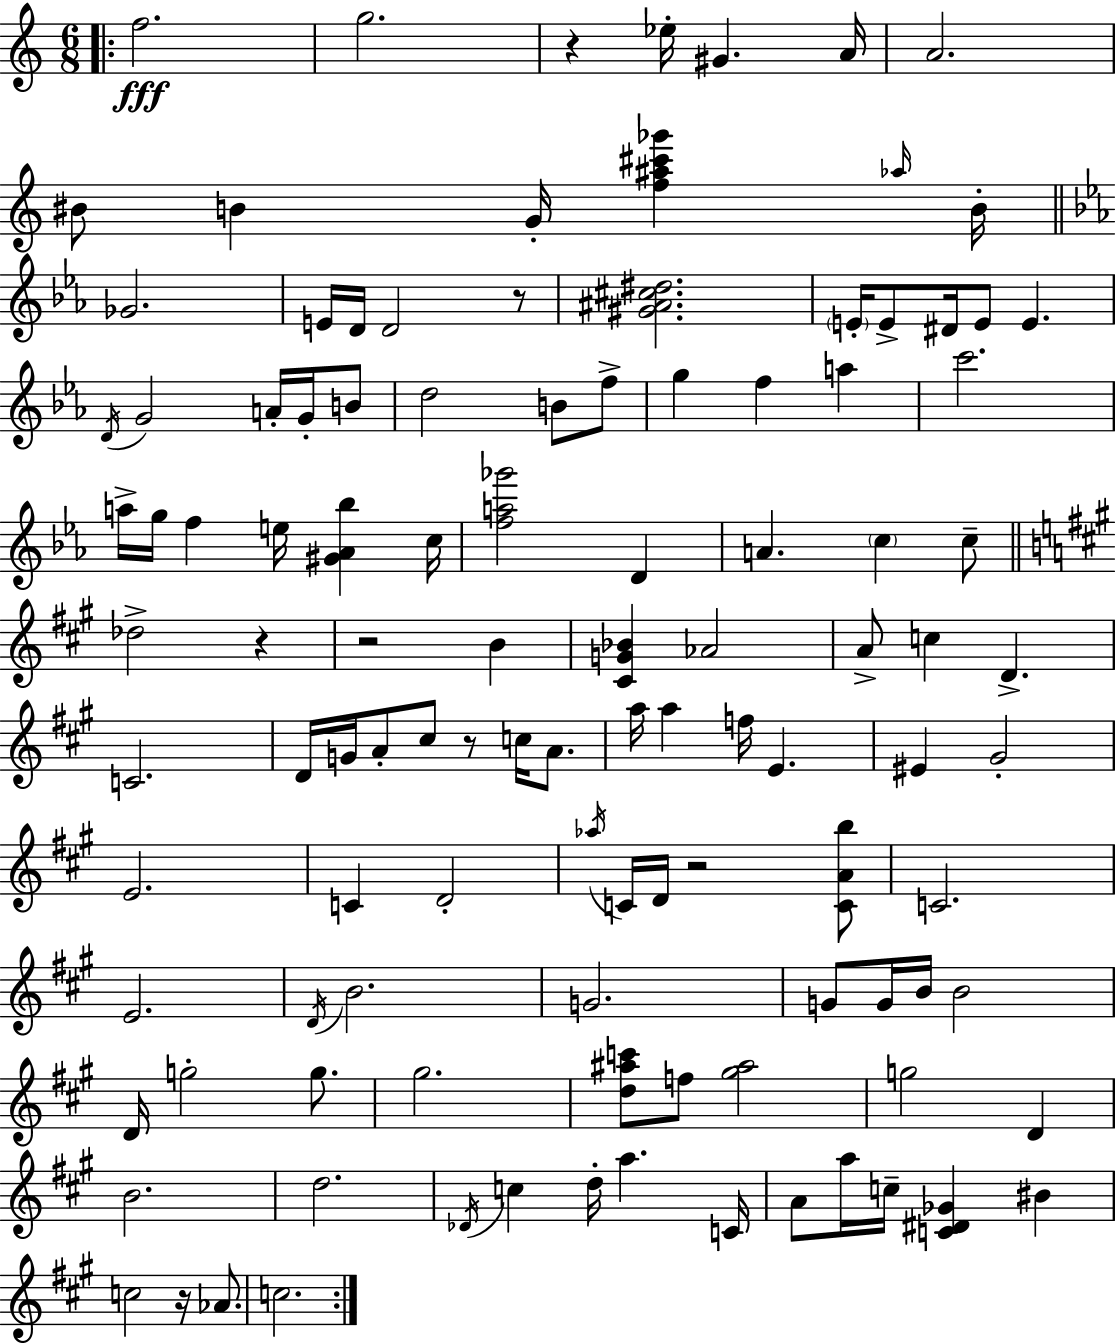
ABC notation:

X:1
T:
M:6/8
L:1/8
K:C
|: !fff!f6 | g6 | z2 ._e/2 ^G3 A/2 | A6 |
^B =B2 .G/2 [f^a^c'_g']2 {_a/2} .=B/2 ||
K:Eb
_G6 | =E/2 D/2 D4 z | [^G^A^c^d]6 | .=E/2 !accent!=E ^D/2 =E =E3 |
{/D/2} G4 .=A/2 .G/2 =B | d4 =B !accent!f | g2 f2 =a2 | c'6 |
!accent!=a/2 g/2 f2 =e/2 [^G_Ab]2 c/2 | [f=a_g']4 D2 | =A3 c2 !tenuto!c ||
K:A
!accent!_d4 z2 | z4 B2 | [C=G_B]2 _A4 | !accent!A =c2 !accent!D3 |
=C6 | D/2 =G/2 .A c z =c/2 A3/2 | a/2 a2 =f/2 E3 | ^E2 .G4 |
E6 | =C2 .D4 | {/_a/2} =C/2 D/2 z4 [=C=Ab] | =C6 |
E6 | {/D/2} B6 | =G6 | =G =G/2 B/2 B4 |
D/2 .=g4 =g3/2 | g6 | [d^a=c'] =f [g^a]4 | =g4 D2 |
B6 | d6 | {/_D/2} =c2 .=d/2 a3 =C/2 | A a/2 !tenuto!=c/2 [=C^D_G]2 ^B2 |
=c4 z/2 _A3/2 | =c6 :|